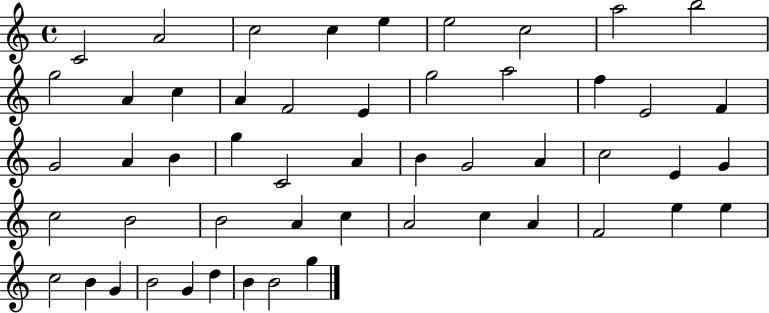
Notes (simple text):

C4/h A4/h C5/h C5/q E5/q E5/h C5/h A5/h B5/h G5/h A4/q C5/q A4/q F4/h E4/q G5/h A5/h F5/q E4/h F4/q G4/h A4/q B4/q G5/q C4/h A4/q B4/q G4/h A4/q C5/h E4/q G4/q C5/h B4/h B4/h A4/q C5/q A4/h C5/q A4/q F4/h E5/q E5/q C5/h B4/q G4/q B4/h G4/q D5/q B4/q B4/h G5/q